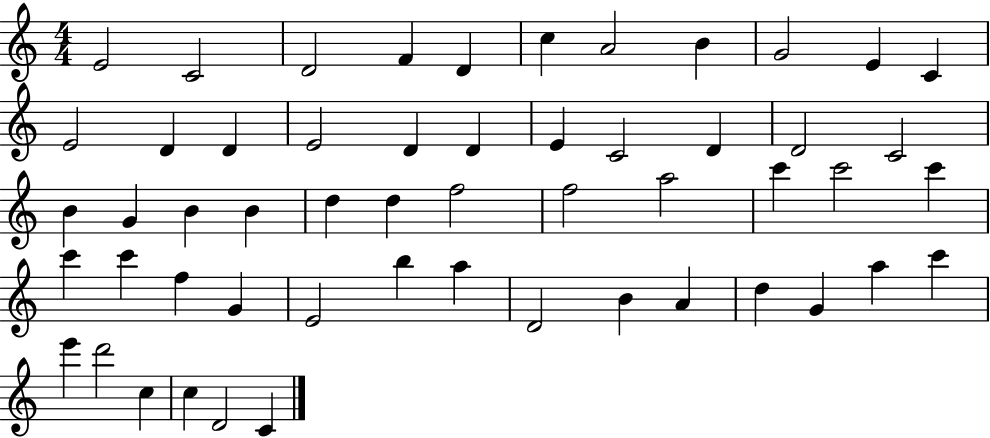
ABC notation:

X:1
T:
M:4/4
L:1/8
K:C
E4 C4 | D4 F2 D2 | c2 A4 B2 | G4 E2 C2 |
E4 D2 D2 | E4 D2 D2 | E2 C4 D2 | D4 C4 |
B2 G2 B2 B2 | d2 d2 f4 | f4 a4 | c'2 c'4 c'2 |
c'2 c'2 f2 G2 | E4 b2 a2 | D4 B2 A2 | d2 G2 a2 c'2 |
e'2 d'4 c2 | c2 D4 C2 |]